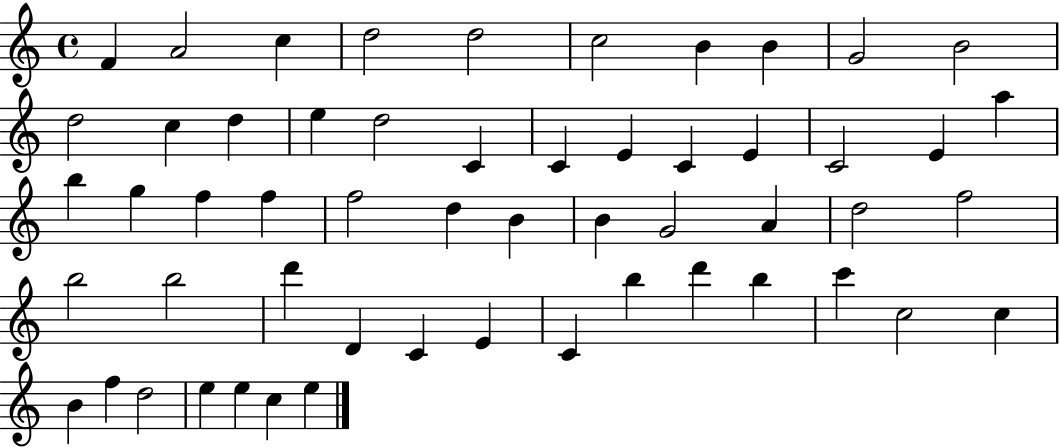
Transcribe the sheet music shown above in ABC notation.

X:1
T:
M:C
L:1/8
K:C
F2 A4 c2 | d4 d4 | c4 B2 B2 | G4 B4 |
d4 c2 d2 | e2 d4 C2 | C2 E2 C2 E2 | C4 E2 a2 |
b2 g2 f2 f2 | f4 d2 B2 | B2 G4 A2 | d4 f4 |
b4 b4 | d'2 D2 C2 E2 | C2 b2 d'2 b2 | c'2 c4 c2 |
B2 f2 d4 | e2 e2 c2 e2 |]